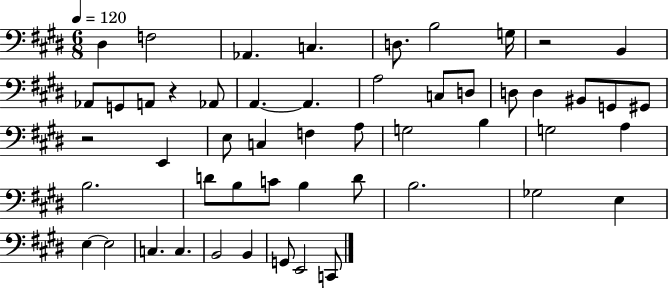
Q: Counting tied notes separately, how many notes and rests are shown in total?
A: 52